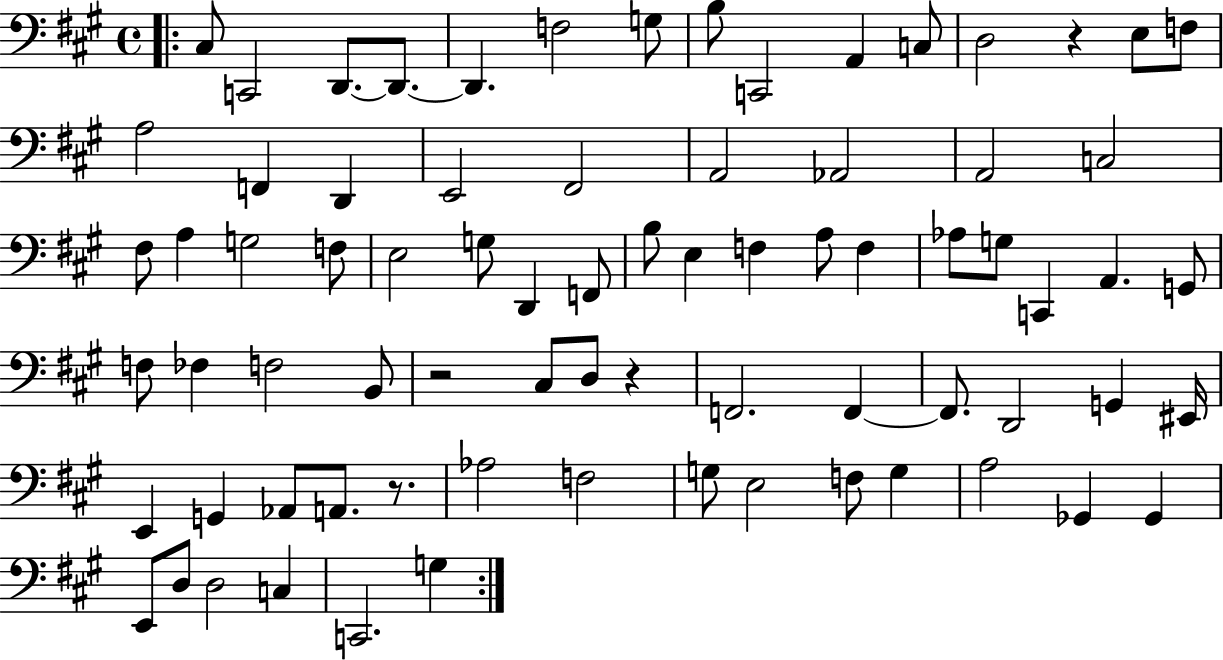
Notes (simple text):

C#3/e C2/h D2/e. D2/e. D2/q. F3/h G3/e B3/e C2/h A2/q C3/e D3/h R/q E3/e F3/e A3/h F2/q D2/q E2/h F#2/h A2/h Ab2/h A2/h C3/h F#3/e A3/q G3/h F3/e E3/h G3/e D2/q F2/e B3/e E3/q F3/q A3/e F3/q Ab3/e G3/e C2/q A2/q. G2/e F3/e Fb3/q F3/h B2/e R/h C#3/e D3/e R/q F2/h. F2/q F2/e. D2/h G2/q E#2/s E2/q G2/q Ab2/e A2/e. R/e. Ab3/h F3/h G3/e E3/h F3/e G3/q A3/h Gb2/q Gb2/q E2/e D3/e D3/h C3/q C2/h. G3/q